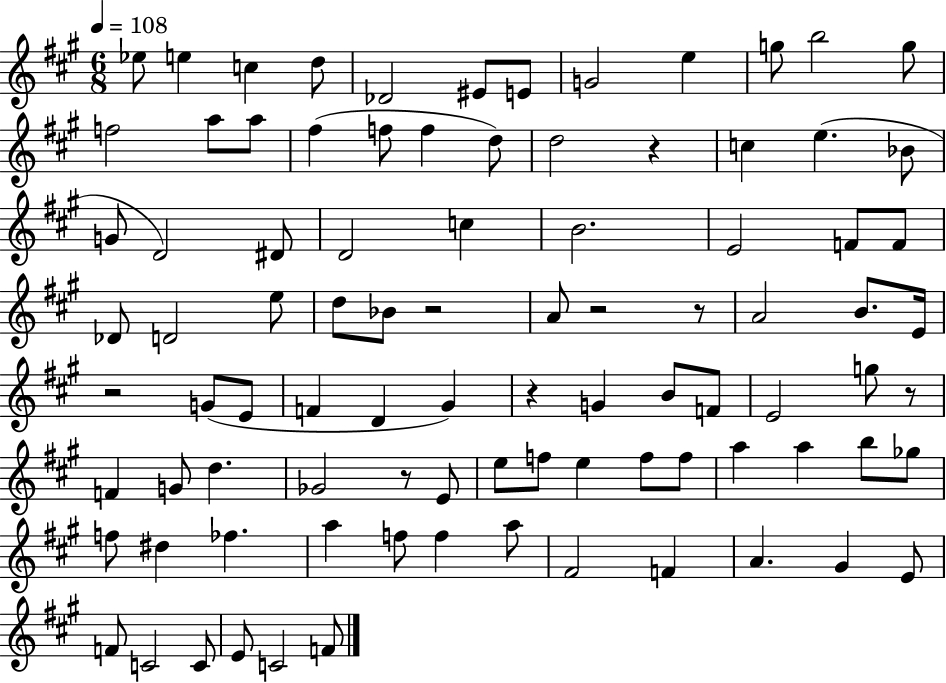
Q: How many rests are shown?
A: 8